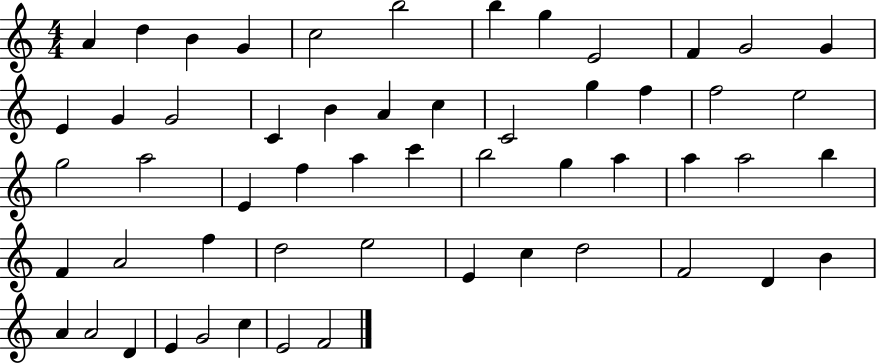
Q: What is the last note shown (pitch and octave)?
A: F4